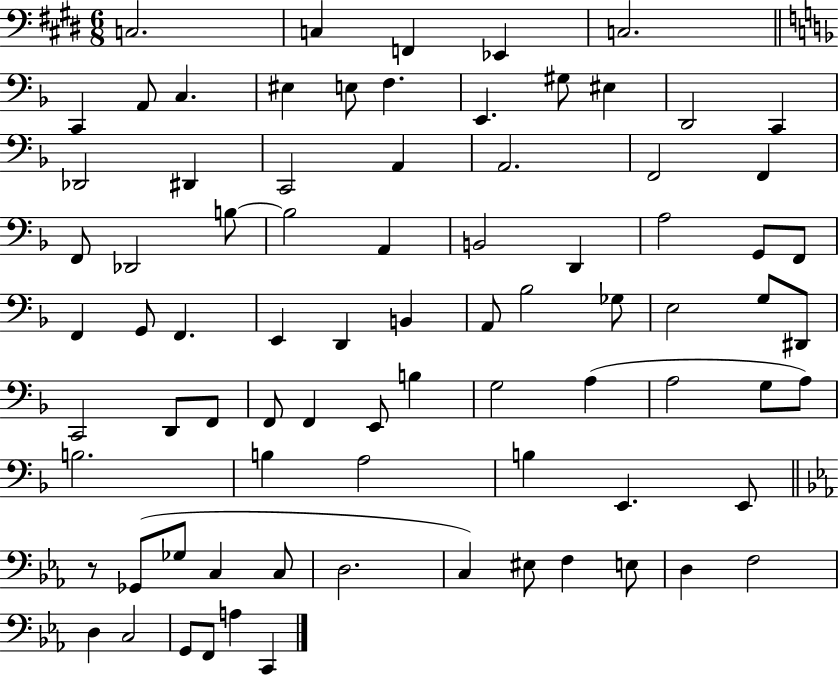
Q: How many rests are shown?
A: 1